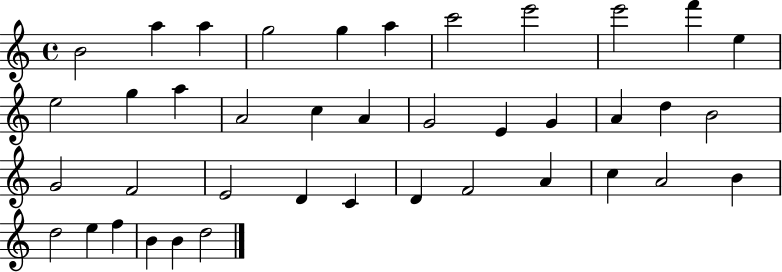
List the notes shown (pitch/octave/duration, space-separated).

B4/h A5/q A5/q G5/h G5/q A5/q C6/h E6/h E6/h F6/q E5/q E5/h G5/q A5/q A4/h C5/q A4/q G4/h E4/q G4/q A4/q D5/q B4/h G4/h F4/h E4/h D4/q C4/q D4/q F4/h A4/q C5/q A4/h B4/q D5/h E5/q F5/q B4/q B4/q D5/h